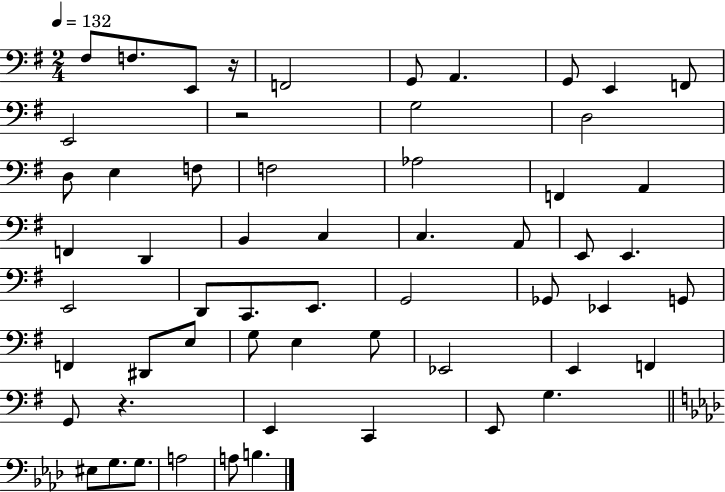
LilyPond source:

{
  \clef bass
  \numericTimeSignature
  \time 2/4
  \key g \major
  \tempo 4 = 132
  fis8 f8. e,8 r16 | f,2 | g,8 a,4. | g,8 e,4 f,8 | \break e,2 | r2 | g2 | d2 | \break d8 e4 f8 | f2 | aes2 | f,4 a,4 | \break f,4 d,4 | b,4 c4 | c4. a,8 | e,8 e,4. | \break e,2 | d,8 c,8. e,8. | g,2 | ges,8 ees,4 g,8 | \break f,4 dis,8 e8 | g8 e4 g8 | ees,2 | e,4 f,4 | \break g,8 r4. | e,4 c,4 | e,8 g4. | \bar "||" \break \key aes \major eis8 g8. g8. | a2 | a8 b4. | \bar "|."
}